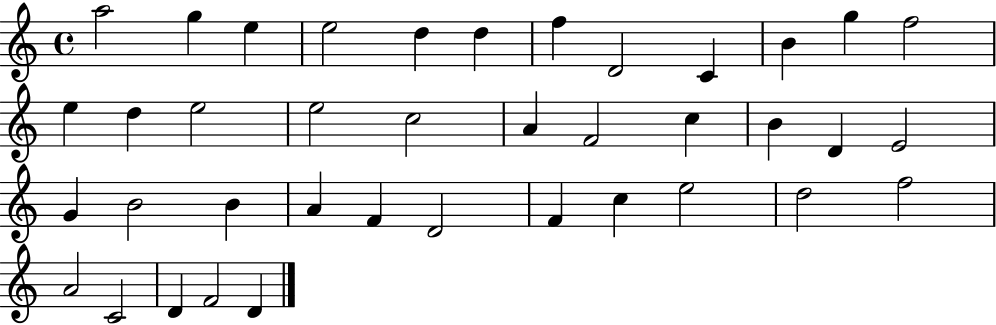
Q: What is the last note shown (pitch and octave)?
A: D4